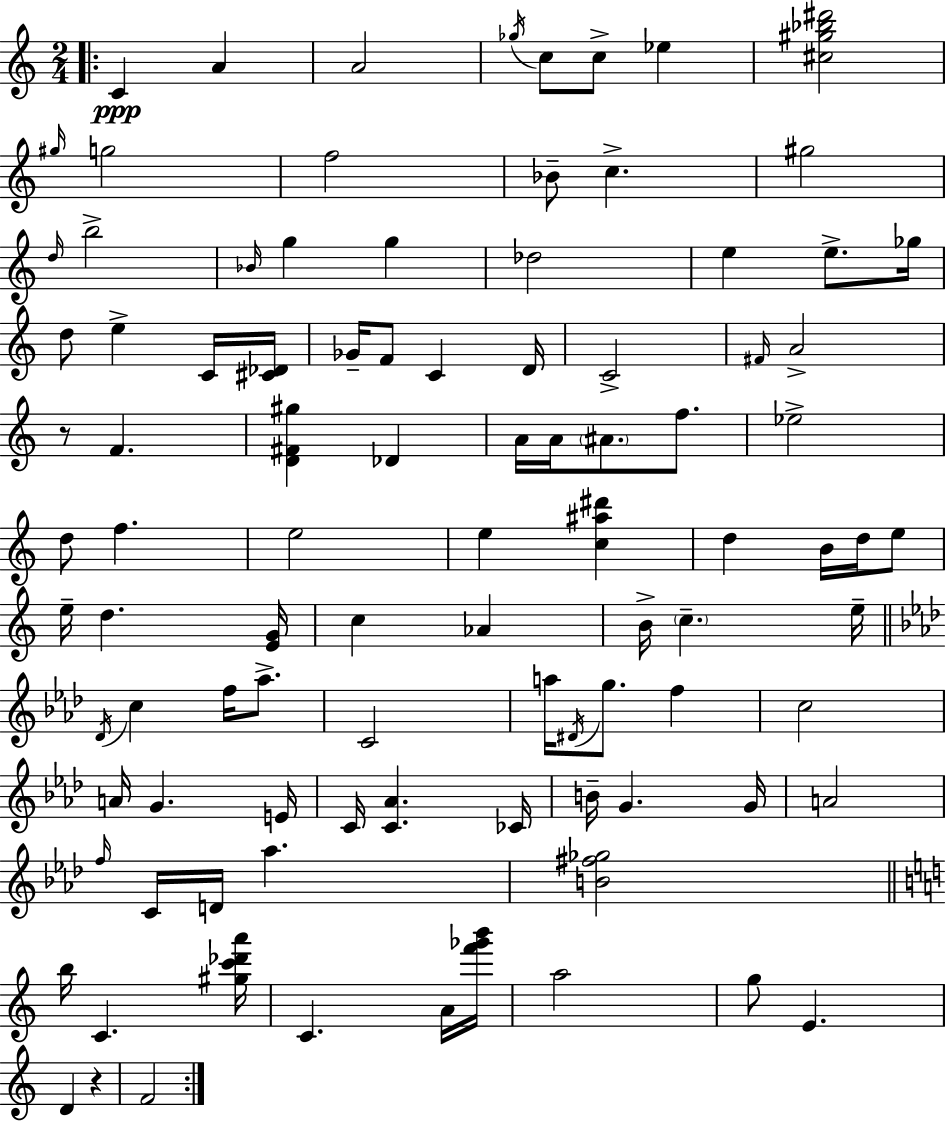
{
  \clef treble
  \numericTimeSignature
  \time 2/4
  \key c \major
  \repeat volta 2 { \bar ".|:" c'4\ppp a'4 | a'2 | \acciaccatura { ges''16 } c''8 c''8-> ees''4 | <cis'' gis'' bes'' dis'''>2 | \break \grace { gis''16 } g''2 | f''2 | bes'8-- c''4.-> | gis''2 | \break \grace { d''16 } b''2-> | \grace { bes'16 } g''4 g''4 | des''2 | e''4 e''8.-> ges''16 | \break d''8 e''4-> c'16 <cis' des'>16 | ges'16-- f'8 c'4 d'16 | c'2-> | \grace { fis'16 } a'2-> | \break r8 f'4. | <d' fis' gis''>4 des'4 | a'16 a'16 \parenthesize ais'8. f''8. | ees''2-> | \break d''8 f''4. | e''2 | e''4 <c'' ais'' dis'''>4 | d''4 b'16 d''16 e''8 | \break e''16-- d''4. <e' g'>16 | c''4 aes'4 | b'16-> \parenthesize c''4.-- e''16-- | \bar "||" \break \key aes \major \acciaccatura { des'16 } c''4 f''16 aes''8.-> | c'2 | a''16 \acciaccatura { dis'16 } g''8. f''4 | c''2 | \break a'16 g'4. e'16 | c'16 <c' aes'>4. ces'16 | b'16-- g'4. g'16 | a'2 | \break \grace { f''16 } c'16 d'16 aes''4. | <b' fis'' ges''>2 | \bar "||" \break \key c \major b''16 c'4. <gis'' c''' des''' a'''>16 | c'4. a'16 <f''' ges''' b'''>16 | a''2 | g''8 e'4. | \break d'4 r4 | f'2 | }
}